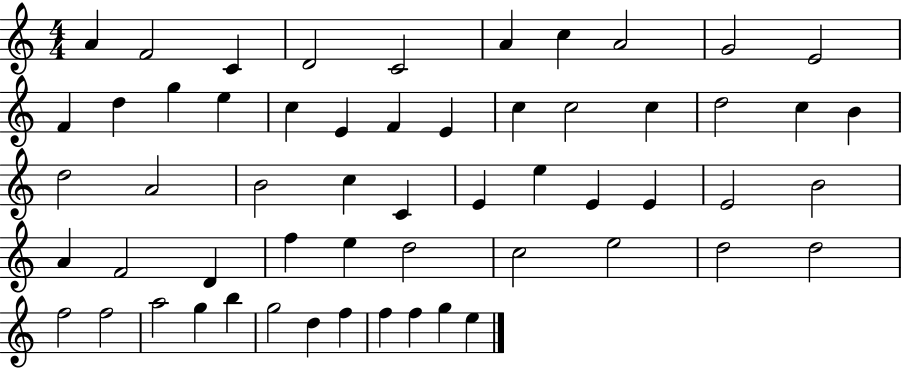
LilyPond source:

{
  \clef treble
  \numericTimeSignature
  \time 4/4
  \key c \major
  a'4 f'2 c'4 | d'2 c'2 | a'4 c''4 a'2 | g'2 e'2 | \break f'4 d''4 g''4 e''4 | c''4 e'4 f'4 e'4 | c''4 c''2 c''4 | d''2 c''4 b'4 | \break d''2 a'2 | b'2 c''4 c'4 | e'4 e''4 e'4 e'4 | e'2 b'2 | \break a'4 f'2 d'4 | f''4 e''4 d''2 | c''2 e''2 | d''2 d''2 | \break f''2 f''2 | a''2 g''4 b''4 | g''2 d''4 f''4 | f''4 f''4 g''4 e''4 | \break \bar "|."
}